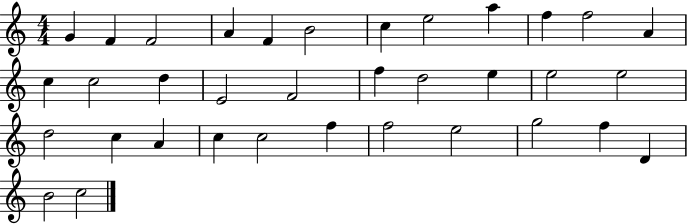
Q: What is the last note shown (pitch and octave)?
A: C5